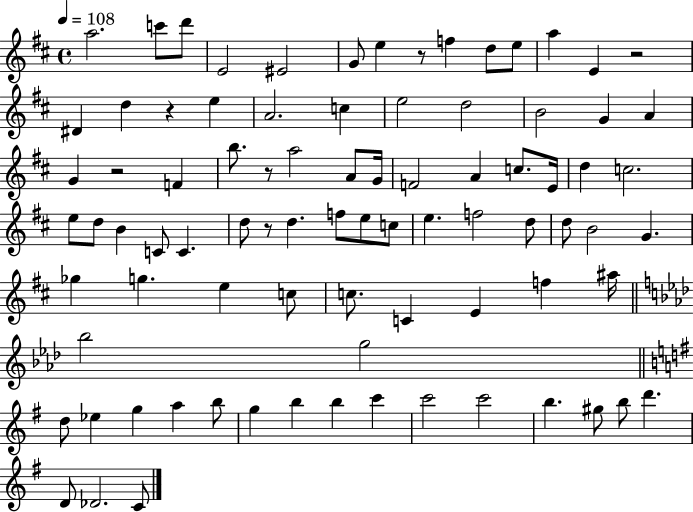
A5/h. C6/e D6/e E4/h E#4/h G4/e E5/q R/e F5/q D5/e E5/e A5/q E4/q R/h D#4/q D5/q R/q E5/q A4/h. C5/q E5/h D5/h B4/h G4/q A4/q G4/q R/h F4/q B5/e. R/e A5/h A4/e G4/s F4/h A4/q C5/e. E4/s D5/q C5/h. E5/e D5/e B4/q C4/e C4/q. D5/e R/e D5/q. F5/e E5/e C5/e E5/q. F5/h D5/e D5/e B4/h G4/q. Gb5/q G5/q. E5/q C5/e C5/e. C4/q E4/q F5/q A#5/s Bb5/h G5/h D5/e Eb5/q G5/q A5/q B5/e G5/q B5/q B5/q C6/q C6/h C6/h B5/q. G#5/e B5/e D6/q. D4/e Db4/h. C4/e